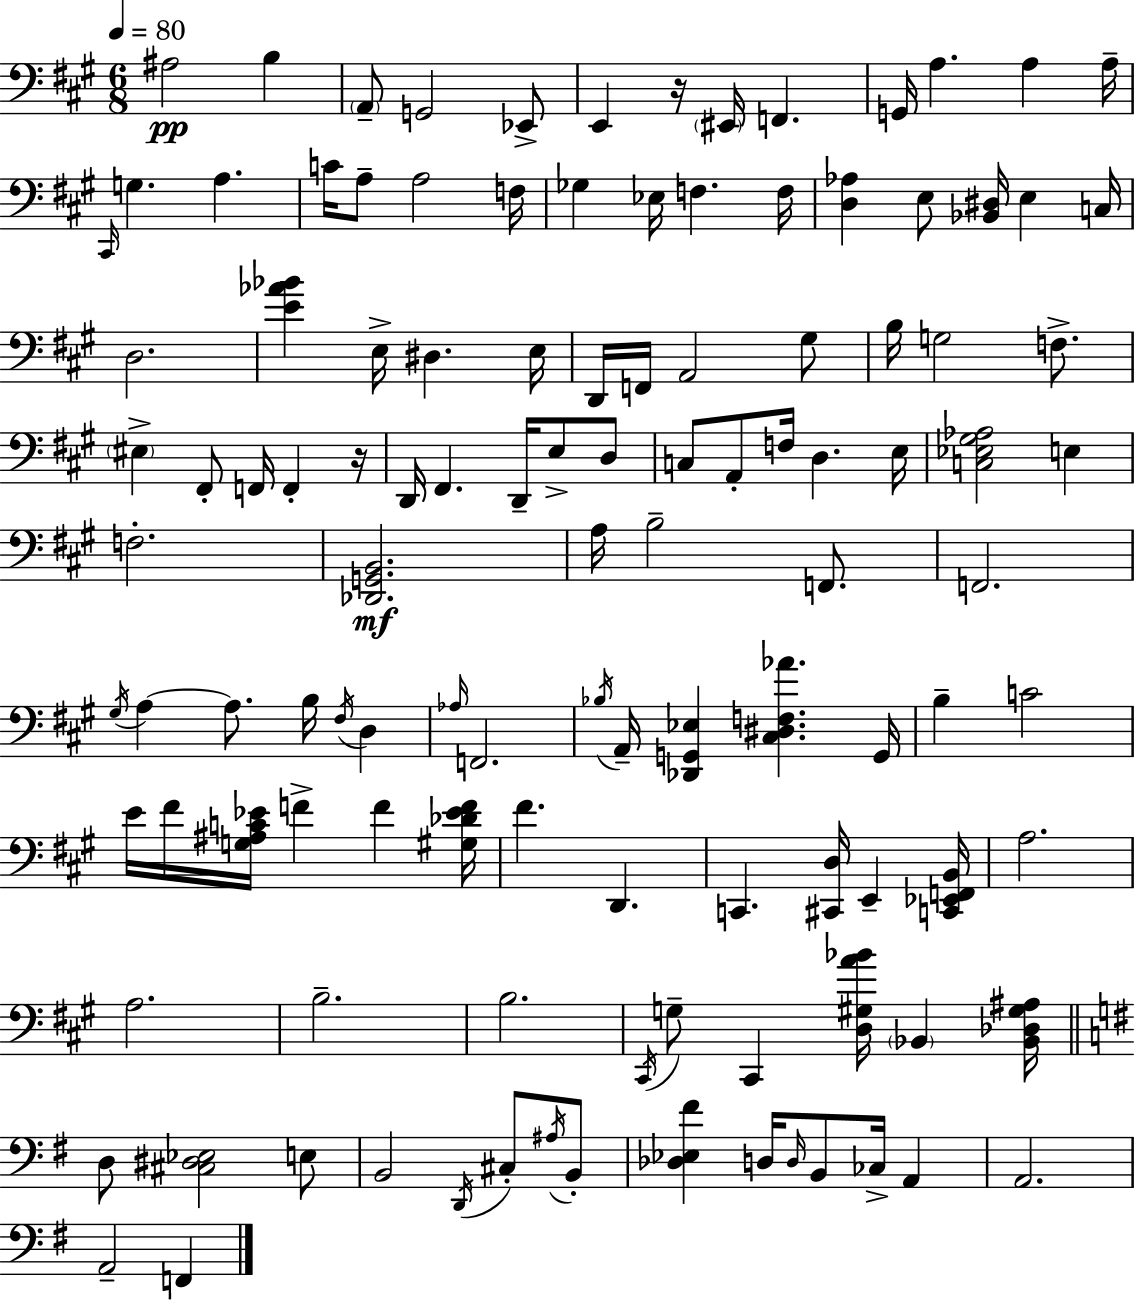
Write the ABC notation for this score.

X:1
T:
M:6/8
L:1/8
Q:1/4=80
K:A clef=bass
!pp!^A,4 B,2 | !tenuto!A,, =G,,4 !accent!_E,, | E,,2 z/2 ^E,,/2 =F,,3 | =G,,/2 A,3 A,2 !tenuto!A,/2 |
{C,,/2} =G,3 A,3 | =C/2 !tenuto!A, A,4 =F,/2 | _G,2 _E,/2 =F,3 =F,/2 | [D,_A,]2 E, [_B,,^D,]/2 E,2 =C,/2 |
D,6 | [E_A_B]2 !accent!E,/2 ^D,3 E,/2 | D,,/2 =F,,/2 A,,4 G, | B,/2 =G,4 !accent!=F,3/2 |
!accent!^E,2 .F,, =F,,/2 .=F,,2 z/2 | D,,/2 F,,3 !tenuto!D,,/2 !accent!E, D, | =C, .A,, =F,/2 D,3 E,/2 | [=C,_E,G,_A,]4 =E,2 |
.=F,6 | !mf![_D,,=G,,B,,]6 | A,/2 !tenuto!B,4 =F,,3/2 | =F,,6 |
{/G,/2} A,2- A,3/2 B,/2 {/F,/2} D,2 | {_A,/2} =F,,6 | {/_B,/2} !tenuto!A,,/2 [_D,,=G,,_E,]2 [C,^D,=F,_A]3 =G,,/2 | !tenuto!B,2 =C4 |
E/2 F/2 [=G,^A,=C_E]/2 !accent!=F2 =F2 [^G,_D_E=F]/2 | F3 D,,3 | =C,,3 [^C,,D,]/2 !tenuto!E,,2 [=C,,_E,,=F,,B,,]/2 | A,6 |
A,6 | !tenuto!B,6 | B,6 | {/C,,/2} !tenuto!=G, C,,2 [D,^G,A_B]/2 _B,,2 [_B,,_D,^G,^A,]/2 ||
K:Em clef=bass
D, [^C,^D,_E,]4 =E, | B,,4 {/D,,/2} .^C, {/^A,/2} .B,, | [_D,_E,F]2 =D,/2 {=D,/2} B,, !accent!_C,/2 A,,2 | A,,6 |
!tenuto!A,,4 =F,,2 |]